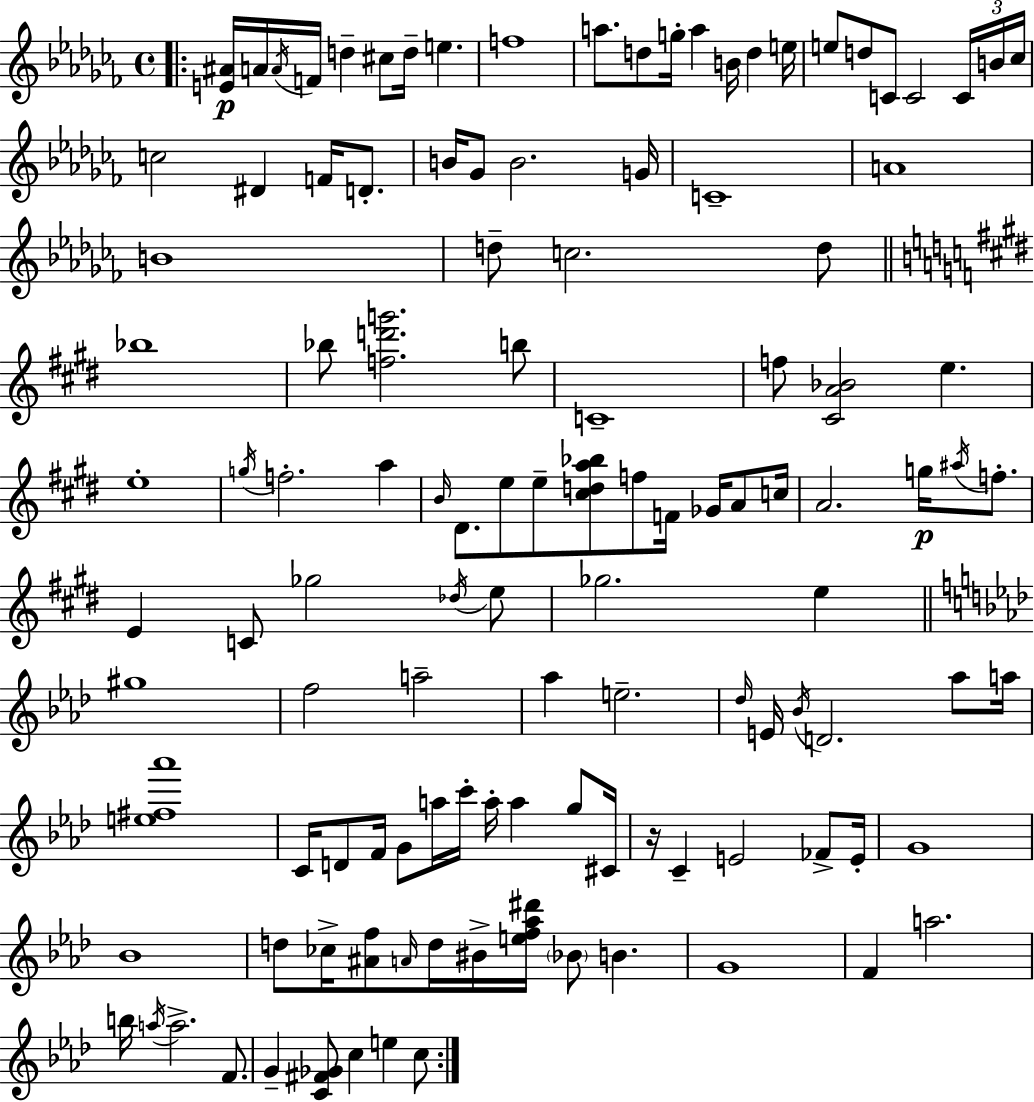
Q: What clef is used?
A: treble